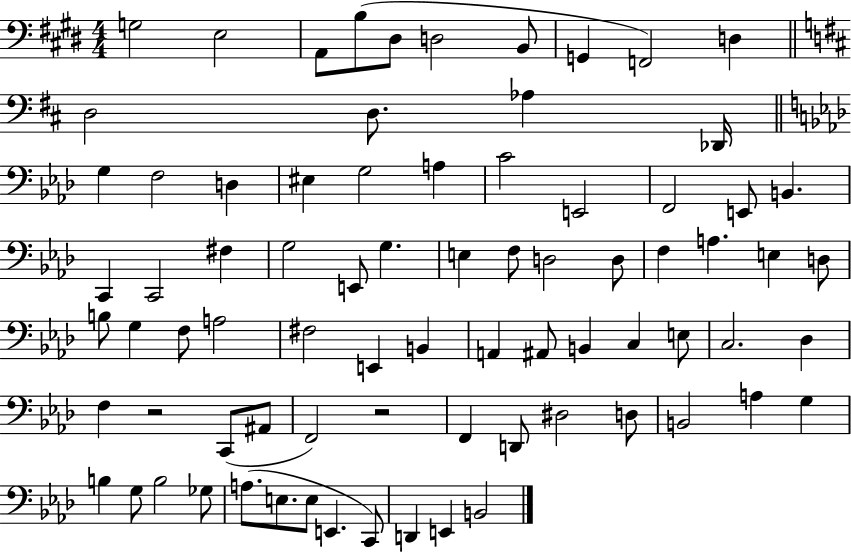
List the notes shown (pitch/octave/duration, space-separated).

G3/h E3/h A2/e B3/e D#3/e D3/h B2/e G2/q F2/h D3/q D3/h D3/e. Ab3/q Db2/s G3/q F3/h D3/q E#3/q G3/h A3/q C4/h E2/h F2/h E2/e B2/q. C2/q C2/h F#3/q G3/h E2/e G3/q. E3/q F3/e D3/h D3/e F3/q A3/q. E3/q D3/e B3/e G3/q F3/e A3/h F#3/h E2/q B2/q A2/q A#2/e B2/q C3/q E3/e C3/h. Db3/q F3/q R/h C2/e A#2/e F2/h R/h F2/q D2/e D#3/h D3/e B2/h A3/q G3/q B3/q G3/e B3/h Gb3/e A3/e. E3/e. E3/e E2/q. C2/e D2/q E2/q B2/h